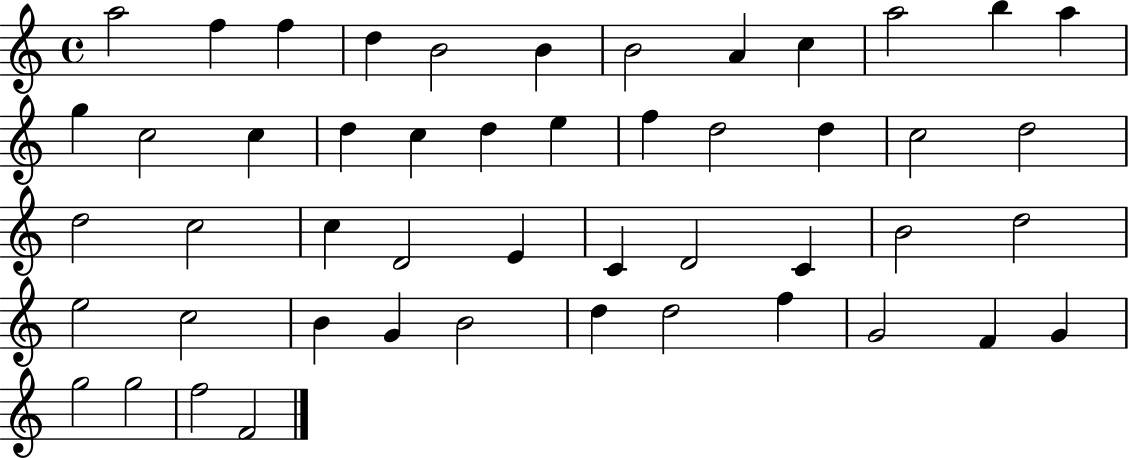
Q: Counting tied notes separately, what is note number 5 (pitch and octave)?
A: B4